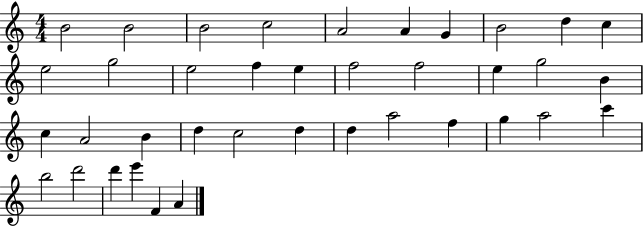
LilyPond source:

{
  \clef treble
  \numericTimeSignature
  \time 4/4
  \key c \major
  b'2 b'2 | b'2 c''2 | a'2 a'4 g'4 | b'2 d''4 c''4 | \break e''2 g''2 | e''2 f''4 e''4 | f''2 f''2 | e''4 g''2 b'4 | \break c''4 a'2 b'4 | d''4 c''2 d''4 | d''4 a''2 f''4 | g''4 a''2 c'''4 | \break b''2 d'''2 | d'''4 e'''4 f'4 a'4 | \bar "|."
}